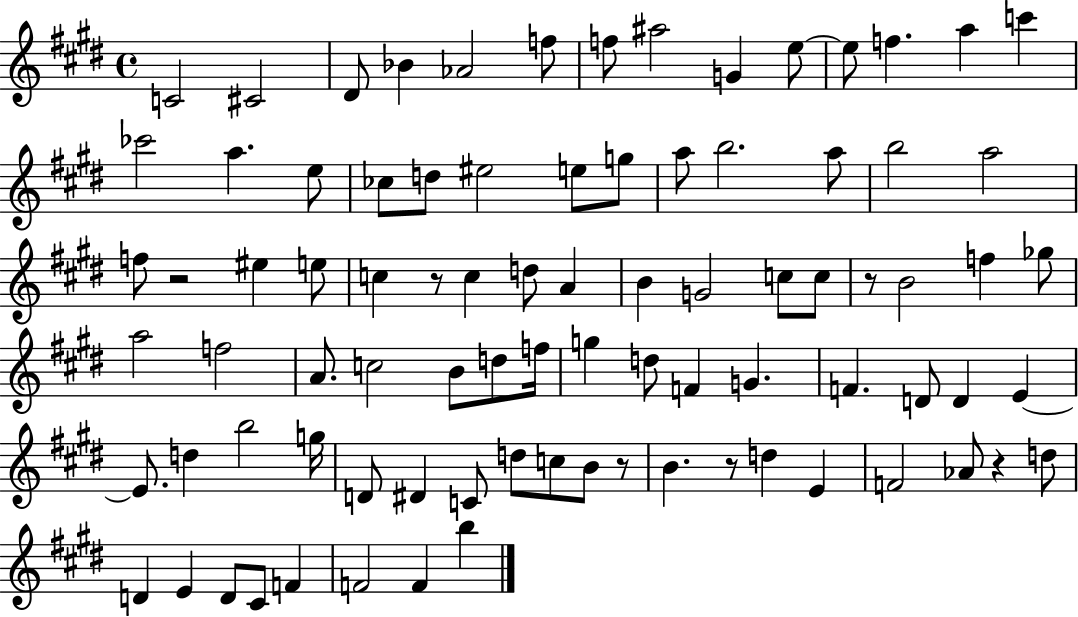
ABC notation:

X:1
T:
M:C
L:1/8
K:E
=C4 ^C4 | D _B2 _A4 =f | =f ^a4 =G2 e- | e =f3 a2 =c'2 |
_c'4 a3 e | _c =d ^e4 =e =g | a b6 a | b4 a4 |
=f z4 ^e2 =e | =c2 z =c2 =d A2 | B2 =G4 =c =c | z B4 =f2 _g |
a4 =f4 | A3/2 =c4 B =d =f/2 | =g2 =d =F2 =G3 | =F3 =D =D2 E2- |
E3/2 =d2 b4 =g/2 | =D ^D2 =C =d =c B z | B3 z =d2 E2 | =F4 _A z2 =d |
=D2 E2 =D C =F2 | =F4 =F2 b2 |]